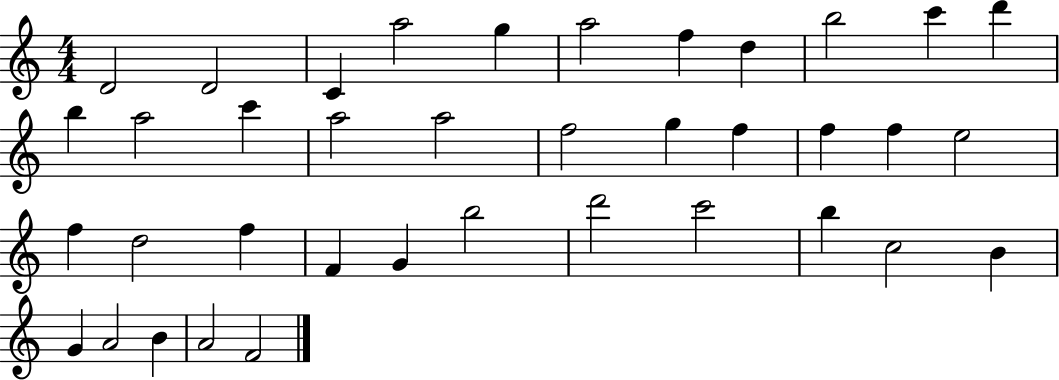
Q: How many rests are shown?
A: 0